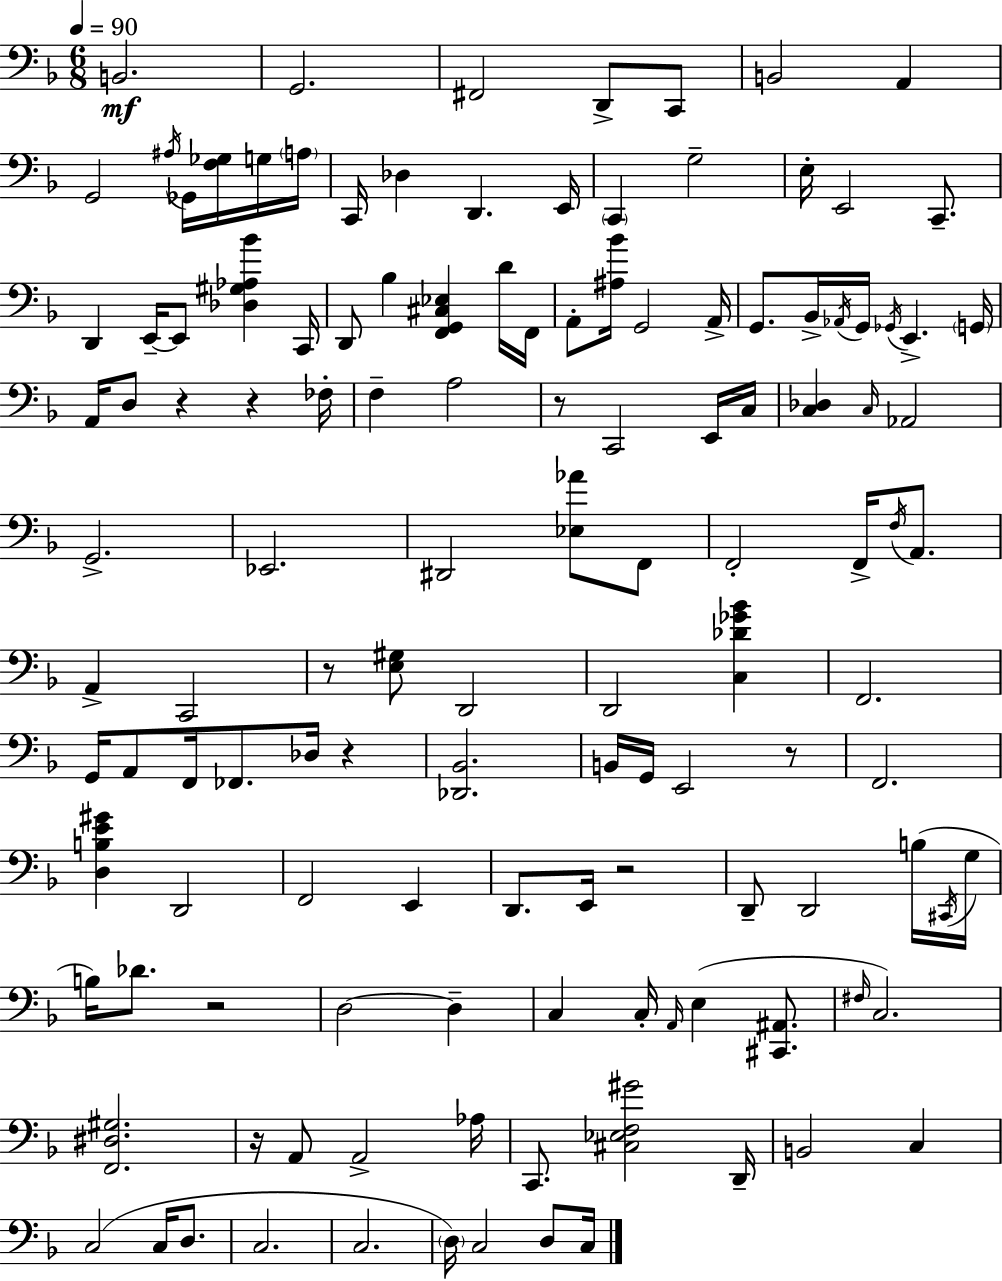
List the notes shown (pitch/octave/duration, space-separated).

B2/h. G2/h. F#2/h D2/e C2/e B2/h A2/q G2/h {A#3/s} Gb2/s [F3,Gb3]/s G3/s A3/s C2/s Db3/q D2/q. E2/s C2/q G3/h E3/s E2/h C2/e. D2/q E2/s E2/e [Db3,G#3,Ab3,Bb4]/q C2/s D2/e Bb3/q [F2,G2,C#3,Eb3]/q D4/s F2/s A2/e [A#3,Bb4]/s G2/h A2/s G2/e. Bb2/s {Ab2/s} G2/s {Gb2/s} E2/q. G2/s A2/s D3/e R/q R/q Fb3/s F3/q A3/h R/e C2/h E2/s C3/s [C3,Db3]/q {C3/s} Ab2/h G2/h. Eb2/h. D#2/h [Eb3,Ab4]/e F2/e F2/h F2/s {F3/s} A2/e. A2/q C2/h R/e [E3,G#3]/e D2/h D2/h [C3,Db4,Gb4,Bb4]/q F2/h. G2/s A2/e F2/s Fb2/e. Db3/s R/q [Db2,Bb2]/h. B2/s G2/s E2/h R/e F2/h. [D3,B3,E4,G#4]/q D2/h F2/h E2/q D2/e. E2/s R/h D2/e D2/h B3/s {C#2/s} G3/s B3/s Db4/e. R/h D3/h D3/q C3/q C3/s {A2/s} E3/q [C#2,A#2]/e. {F#3/s} C3/h. [F2,D#3,G#3]/h. R/s A2/e A2/h Ab3/s C2/e. [C#3,Eb3,F3,G#4]/h D2/s B2/h C3/q C3/h C3/s D3/e. C3/h. C3/h. D3/s C3/h D3/e C3/s